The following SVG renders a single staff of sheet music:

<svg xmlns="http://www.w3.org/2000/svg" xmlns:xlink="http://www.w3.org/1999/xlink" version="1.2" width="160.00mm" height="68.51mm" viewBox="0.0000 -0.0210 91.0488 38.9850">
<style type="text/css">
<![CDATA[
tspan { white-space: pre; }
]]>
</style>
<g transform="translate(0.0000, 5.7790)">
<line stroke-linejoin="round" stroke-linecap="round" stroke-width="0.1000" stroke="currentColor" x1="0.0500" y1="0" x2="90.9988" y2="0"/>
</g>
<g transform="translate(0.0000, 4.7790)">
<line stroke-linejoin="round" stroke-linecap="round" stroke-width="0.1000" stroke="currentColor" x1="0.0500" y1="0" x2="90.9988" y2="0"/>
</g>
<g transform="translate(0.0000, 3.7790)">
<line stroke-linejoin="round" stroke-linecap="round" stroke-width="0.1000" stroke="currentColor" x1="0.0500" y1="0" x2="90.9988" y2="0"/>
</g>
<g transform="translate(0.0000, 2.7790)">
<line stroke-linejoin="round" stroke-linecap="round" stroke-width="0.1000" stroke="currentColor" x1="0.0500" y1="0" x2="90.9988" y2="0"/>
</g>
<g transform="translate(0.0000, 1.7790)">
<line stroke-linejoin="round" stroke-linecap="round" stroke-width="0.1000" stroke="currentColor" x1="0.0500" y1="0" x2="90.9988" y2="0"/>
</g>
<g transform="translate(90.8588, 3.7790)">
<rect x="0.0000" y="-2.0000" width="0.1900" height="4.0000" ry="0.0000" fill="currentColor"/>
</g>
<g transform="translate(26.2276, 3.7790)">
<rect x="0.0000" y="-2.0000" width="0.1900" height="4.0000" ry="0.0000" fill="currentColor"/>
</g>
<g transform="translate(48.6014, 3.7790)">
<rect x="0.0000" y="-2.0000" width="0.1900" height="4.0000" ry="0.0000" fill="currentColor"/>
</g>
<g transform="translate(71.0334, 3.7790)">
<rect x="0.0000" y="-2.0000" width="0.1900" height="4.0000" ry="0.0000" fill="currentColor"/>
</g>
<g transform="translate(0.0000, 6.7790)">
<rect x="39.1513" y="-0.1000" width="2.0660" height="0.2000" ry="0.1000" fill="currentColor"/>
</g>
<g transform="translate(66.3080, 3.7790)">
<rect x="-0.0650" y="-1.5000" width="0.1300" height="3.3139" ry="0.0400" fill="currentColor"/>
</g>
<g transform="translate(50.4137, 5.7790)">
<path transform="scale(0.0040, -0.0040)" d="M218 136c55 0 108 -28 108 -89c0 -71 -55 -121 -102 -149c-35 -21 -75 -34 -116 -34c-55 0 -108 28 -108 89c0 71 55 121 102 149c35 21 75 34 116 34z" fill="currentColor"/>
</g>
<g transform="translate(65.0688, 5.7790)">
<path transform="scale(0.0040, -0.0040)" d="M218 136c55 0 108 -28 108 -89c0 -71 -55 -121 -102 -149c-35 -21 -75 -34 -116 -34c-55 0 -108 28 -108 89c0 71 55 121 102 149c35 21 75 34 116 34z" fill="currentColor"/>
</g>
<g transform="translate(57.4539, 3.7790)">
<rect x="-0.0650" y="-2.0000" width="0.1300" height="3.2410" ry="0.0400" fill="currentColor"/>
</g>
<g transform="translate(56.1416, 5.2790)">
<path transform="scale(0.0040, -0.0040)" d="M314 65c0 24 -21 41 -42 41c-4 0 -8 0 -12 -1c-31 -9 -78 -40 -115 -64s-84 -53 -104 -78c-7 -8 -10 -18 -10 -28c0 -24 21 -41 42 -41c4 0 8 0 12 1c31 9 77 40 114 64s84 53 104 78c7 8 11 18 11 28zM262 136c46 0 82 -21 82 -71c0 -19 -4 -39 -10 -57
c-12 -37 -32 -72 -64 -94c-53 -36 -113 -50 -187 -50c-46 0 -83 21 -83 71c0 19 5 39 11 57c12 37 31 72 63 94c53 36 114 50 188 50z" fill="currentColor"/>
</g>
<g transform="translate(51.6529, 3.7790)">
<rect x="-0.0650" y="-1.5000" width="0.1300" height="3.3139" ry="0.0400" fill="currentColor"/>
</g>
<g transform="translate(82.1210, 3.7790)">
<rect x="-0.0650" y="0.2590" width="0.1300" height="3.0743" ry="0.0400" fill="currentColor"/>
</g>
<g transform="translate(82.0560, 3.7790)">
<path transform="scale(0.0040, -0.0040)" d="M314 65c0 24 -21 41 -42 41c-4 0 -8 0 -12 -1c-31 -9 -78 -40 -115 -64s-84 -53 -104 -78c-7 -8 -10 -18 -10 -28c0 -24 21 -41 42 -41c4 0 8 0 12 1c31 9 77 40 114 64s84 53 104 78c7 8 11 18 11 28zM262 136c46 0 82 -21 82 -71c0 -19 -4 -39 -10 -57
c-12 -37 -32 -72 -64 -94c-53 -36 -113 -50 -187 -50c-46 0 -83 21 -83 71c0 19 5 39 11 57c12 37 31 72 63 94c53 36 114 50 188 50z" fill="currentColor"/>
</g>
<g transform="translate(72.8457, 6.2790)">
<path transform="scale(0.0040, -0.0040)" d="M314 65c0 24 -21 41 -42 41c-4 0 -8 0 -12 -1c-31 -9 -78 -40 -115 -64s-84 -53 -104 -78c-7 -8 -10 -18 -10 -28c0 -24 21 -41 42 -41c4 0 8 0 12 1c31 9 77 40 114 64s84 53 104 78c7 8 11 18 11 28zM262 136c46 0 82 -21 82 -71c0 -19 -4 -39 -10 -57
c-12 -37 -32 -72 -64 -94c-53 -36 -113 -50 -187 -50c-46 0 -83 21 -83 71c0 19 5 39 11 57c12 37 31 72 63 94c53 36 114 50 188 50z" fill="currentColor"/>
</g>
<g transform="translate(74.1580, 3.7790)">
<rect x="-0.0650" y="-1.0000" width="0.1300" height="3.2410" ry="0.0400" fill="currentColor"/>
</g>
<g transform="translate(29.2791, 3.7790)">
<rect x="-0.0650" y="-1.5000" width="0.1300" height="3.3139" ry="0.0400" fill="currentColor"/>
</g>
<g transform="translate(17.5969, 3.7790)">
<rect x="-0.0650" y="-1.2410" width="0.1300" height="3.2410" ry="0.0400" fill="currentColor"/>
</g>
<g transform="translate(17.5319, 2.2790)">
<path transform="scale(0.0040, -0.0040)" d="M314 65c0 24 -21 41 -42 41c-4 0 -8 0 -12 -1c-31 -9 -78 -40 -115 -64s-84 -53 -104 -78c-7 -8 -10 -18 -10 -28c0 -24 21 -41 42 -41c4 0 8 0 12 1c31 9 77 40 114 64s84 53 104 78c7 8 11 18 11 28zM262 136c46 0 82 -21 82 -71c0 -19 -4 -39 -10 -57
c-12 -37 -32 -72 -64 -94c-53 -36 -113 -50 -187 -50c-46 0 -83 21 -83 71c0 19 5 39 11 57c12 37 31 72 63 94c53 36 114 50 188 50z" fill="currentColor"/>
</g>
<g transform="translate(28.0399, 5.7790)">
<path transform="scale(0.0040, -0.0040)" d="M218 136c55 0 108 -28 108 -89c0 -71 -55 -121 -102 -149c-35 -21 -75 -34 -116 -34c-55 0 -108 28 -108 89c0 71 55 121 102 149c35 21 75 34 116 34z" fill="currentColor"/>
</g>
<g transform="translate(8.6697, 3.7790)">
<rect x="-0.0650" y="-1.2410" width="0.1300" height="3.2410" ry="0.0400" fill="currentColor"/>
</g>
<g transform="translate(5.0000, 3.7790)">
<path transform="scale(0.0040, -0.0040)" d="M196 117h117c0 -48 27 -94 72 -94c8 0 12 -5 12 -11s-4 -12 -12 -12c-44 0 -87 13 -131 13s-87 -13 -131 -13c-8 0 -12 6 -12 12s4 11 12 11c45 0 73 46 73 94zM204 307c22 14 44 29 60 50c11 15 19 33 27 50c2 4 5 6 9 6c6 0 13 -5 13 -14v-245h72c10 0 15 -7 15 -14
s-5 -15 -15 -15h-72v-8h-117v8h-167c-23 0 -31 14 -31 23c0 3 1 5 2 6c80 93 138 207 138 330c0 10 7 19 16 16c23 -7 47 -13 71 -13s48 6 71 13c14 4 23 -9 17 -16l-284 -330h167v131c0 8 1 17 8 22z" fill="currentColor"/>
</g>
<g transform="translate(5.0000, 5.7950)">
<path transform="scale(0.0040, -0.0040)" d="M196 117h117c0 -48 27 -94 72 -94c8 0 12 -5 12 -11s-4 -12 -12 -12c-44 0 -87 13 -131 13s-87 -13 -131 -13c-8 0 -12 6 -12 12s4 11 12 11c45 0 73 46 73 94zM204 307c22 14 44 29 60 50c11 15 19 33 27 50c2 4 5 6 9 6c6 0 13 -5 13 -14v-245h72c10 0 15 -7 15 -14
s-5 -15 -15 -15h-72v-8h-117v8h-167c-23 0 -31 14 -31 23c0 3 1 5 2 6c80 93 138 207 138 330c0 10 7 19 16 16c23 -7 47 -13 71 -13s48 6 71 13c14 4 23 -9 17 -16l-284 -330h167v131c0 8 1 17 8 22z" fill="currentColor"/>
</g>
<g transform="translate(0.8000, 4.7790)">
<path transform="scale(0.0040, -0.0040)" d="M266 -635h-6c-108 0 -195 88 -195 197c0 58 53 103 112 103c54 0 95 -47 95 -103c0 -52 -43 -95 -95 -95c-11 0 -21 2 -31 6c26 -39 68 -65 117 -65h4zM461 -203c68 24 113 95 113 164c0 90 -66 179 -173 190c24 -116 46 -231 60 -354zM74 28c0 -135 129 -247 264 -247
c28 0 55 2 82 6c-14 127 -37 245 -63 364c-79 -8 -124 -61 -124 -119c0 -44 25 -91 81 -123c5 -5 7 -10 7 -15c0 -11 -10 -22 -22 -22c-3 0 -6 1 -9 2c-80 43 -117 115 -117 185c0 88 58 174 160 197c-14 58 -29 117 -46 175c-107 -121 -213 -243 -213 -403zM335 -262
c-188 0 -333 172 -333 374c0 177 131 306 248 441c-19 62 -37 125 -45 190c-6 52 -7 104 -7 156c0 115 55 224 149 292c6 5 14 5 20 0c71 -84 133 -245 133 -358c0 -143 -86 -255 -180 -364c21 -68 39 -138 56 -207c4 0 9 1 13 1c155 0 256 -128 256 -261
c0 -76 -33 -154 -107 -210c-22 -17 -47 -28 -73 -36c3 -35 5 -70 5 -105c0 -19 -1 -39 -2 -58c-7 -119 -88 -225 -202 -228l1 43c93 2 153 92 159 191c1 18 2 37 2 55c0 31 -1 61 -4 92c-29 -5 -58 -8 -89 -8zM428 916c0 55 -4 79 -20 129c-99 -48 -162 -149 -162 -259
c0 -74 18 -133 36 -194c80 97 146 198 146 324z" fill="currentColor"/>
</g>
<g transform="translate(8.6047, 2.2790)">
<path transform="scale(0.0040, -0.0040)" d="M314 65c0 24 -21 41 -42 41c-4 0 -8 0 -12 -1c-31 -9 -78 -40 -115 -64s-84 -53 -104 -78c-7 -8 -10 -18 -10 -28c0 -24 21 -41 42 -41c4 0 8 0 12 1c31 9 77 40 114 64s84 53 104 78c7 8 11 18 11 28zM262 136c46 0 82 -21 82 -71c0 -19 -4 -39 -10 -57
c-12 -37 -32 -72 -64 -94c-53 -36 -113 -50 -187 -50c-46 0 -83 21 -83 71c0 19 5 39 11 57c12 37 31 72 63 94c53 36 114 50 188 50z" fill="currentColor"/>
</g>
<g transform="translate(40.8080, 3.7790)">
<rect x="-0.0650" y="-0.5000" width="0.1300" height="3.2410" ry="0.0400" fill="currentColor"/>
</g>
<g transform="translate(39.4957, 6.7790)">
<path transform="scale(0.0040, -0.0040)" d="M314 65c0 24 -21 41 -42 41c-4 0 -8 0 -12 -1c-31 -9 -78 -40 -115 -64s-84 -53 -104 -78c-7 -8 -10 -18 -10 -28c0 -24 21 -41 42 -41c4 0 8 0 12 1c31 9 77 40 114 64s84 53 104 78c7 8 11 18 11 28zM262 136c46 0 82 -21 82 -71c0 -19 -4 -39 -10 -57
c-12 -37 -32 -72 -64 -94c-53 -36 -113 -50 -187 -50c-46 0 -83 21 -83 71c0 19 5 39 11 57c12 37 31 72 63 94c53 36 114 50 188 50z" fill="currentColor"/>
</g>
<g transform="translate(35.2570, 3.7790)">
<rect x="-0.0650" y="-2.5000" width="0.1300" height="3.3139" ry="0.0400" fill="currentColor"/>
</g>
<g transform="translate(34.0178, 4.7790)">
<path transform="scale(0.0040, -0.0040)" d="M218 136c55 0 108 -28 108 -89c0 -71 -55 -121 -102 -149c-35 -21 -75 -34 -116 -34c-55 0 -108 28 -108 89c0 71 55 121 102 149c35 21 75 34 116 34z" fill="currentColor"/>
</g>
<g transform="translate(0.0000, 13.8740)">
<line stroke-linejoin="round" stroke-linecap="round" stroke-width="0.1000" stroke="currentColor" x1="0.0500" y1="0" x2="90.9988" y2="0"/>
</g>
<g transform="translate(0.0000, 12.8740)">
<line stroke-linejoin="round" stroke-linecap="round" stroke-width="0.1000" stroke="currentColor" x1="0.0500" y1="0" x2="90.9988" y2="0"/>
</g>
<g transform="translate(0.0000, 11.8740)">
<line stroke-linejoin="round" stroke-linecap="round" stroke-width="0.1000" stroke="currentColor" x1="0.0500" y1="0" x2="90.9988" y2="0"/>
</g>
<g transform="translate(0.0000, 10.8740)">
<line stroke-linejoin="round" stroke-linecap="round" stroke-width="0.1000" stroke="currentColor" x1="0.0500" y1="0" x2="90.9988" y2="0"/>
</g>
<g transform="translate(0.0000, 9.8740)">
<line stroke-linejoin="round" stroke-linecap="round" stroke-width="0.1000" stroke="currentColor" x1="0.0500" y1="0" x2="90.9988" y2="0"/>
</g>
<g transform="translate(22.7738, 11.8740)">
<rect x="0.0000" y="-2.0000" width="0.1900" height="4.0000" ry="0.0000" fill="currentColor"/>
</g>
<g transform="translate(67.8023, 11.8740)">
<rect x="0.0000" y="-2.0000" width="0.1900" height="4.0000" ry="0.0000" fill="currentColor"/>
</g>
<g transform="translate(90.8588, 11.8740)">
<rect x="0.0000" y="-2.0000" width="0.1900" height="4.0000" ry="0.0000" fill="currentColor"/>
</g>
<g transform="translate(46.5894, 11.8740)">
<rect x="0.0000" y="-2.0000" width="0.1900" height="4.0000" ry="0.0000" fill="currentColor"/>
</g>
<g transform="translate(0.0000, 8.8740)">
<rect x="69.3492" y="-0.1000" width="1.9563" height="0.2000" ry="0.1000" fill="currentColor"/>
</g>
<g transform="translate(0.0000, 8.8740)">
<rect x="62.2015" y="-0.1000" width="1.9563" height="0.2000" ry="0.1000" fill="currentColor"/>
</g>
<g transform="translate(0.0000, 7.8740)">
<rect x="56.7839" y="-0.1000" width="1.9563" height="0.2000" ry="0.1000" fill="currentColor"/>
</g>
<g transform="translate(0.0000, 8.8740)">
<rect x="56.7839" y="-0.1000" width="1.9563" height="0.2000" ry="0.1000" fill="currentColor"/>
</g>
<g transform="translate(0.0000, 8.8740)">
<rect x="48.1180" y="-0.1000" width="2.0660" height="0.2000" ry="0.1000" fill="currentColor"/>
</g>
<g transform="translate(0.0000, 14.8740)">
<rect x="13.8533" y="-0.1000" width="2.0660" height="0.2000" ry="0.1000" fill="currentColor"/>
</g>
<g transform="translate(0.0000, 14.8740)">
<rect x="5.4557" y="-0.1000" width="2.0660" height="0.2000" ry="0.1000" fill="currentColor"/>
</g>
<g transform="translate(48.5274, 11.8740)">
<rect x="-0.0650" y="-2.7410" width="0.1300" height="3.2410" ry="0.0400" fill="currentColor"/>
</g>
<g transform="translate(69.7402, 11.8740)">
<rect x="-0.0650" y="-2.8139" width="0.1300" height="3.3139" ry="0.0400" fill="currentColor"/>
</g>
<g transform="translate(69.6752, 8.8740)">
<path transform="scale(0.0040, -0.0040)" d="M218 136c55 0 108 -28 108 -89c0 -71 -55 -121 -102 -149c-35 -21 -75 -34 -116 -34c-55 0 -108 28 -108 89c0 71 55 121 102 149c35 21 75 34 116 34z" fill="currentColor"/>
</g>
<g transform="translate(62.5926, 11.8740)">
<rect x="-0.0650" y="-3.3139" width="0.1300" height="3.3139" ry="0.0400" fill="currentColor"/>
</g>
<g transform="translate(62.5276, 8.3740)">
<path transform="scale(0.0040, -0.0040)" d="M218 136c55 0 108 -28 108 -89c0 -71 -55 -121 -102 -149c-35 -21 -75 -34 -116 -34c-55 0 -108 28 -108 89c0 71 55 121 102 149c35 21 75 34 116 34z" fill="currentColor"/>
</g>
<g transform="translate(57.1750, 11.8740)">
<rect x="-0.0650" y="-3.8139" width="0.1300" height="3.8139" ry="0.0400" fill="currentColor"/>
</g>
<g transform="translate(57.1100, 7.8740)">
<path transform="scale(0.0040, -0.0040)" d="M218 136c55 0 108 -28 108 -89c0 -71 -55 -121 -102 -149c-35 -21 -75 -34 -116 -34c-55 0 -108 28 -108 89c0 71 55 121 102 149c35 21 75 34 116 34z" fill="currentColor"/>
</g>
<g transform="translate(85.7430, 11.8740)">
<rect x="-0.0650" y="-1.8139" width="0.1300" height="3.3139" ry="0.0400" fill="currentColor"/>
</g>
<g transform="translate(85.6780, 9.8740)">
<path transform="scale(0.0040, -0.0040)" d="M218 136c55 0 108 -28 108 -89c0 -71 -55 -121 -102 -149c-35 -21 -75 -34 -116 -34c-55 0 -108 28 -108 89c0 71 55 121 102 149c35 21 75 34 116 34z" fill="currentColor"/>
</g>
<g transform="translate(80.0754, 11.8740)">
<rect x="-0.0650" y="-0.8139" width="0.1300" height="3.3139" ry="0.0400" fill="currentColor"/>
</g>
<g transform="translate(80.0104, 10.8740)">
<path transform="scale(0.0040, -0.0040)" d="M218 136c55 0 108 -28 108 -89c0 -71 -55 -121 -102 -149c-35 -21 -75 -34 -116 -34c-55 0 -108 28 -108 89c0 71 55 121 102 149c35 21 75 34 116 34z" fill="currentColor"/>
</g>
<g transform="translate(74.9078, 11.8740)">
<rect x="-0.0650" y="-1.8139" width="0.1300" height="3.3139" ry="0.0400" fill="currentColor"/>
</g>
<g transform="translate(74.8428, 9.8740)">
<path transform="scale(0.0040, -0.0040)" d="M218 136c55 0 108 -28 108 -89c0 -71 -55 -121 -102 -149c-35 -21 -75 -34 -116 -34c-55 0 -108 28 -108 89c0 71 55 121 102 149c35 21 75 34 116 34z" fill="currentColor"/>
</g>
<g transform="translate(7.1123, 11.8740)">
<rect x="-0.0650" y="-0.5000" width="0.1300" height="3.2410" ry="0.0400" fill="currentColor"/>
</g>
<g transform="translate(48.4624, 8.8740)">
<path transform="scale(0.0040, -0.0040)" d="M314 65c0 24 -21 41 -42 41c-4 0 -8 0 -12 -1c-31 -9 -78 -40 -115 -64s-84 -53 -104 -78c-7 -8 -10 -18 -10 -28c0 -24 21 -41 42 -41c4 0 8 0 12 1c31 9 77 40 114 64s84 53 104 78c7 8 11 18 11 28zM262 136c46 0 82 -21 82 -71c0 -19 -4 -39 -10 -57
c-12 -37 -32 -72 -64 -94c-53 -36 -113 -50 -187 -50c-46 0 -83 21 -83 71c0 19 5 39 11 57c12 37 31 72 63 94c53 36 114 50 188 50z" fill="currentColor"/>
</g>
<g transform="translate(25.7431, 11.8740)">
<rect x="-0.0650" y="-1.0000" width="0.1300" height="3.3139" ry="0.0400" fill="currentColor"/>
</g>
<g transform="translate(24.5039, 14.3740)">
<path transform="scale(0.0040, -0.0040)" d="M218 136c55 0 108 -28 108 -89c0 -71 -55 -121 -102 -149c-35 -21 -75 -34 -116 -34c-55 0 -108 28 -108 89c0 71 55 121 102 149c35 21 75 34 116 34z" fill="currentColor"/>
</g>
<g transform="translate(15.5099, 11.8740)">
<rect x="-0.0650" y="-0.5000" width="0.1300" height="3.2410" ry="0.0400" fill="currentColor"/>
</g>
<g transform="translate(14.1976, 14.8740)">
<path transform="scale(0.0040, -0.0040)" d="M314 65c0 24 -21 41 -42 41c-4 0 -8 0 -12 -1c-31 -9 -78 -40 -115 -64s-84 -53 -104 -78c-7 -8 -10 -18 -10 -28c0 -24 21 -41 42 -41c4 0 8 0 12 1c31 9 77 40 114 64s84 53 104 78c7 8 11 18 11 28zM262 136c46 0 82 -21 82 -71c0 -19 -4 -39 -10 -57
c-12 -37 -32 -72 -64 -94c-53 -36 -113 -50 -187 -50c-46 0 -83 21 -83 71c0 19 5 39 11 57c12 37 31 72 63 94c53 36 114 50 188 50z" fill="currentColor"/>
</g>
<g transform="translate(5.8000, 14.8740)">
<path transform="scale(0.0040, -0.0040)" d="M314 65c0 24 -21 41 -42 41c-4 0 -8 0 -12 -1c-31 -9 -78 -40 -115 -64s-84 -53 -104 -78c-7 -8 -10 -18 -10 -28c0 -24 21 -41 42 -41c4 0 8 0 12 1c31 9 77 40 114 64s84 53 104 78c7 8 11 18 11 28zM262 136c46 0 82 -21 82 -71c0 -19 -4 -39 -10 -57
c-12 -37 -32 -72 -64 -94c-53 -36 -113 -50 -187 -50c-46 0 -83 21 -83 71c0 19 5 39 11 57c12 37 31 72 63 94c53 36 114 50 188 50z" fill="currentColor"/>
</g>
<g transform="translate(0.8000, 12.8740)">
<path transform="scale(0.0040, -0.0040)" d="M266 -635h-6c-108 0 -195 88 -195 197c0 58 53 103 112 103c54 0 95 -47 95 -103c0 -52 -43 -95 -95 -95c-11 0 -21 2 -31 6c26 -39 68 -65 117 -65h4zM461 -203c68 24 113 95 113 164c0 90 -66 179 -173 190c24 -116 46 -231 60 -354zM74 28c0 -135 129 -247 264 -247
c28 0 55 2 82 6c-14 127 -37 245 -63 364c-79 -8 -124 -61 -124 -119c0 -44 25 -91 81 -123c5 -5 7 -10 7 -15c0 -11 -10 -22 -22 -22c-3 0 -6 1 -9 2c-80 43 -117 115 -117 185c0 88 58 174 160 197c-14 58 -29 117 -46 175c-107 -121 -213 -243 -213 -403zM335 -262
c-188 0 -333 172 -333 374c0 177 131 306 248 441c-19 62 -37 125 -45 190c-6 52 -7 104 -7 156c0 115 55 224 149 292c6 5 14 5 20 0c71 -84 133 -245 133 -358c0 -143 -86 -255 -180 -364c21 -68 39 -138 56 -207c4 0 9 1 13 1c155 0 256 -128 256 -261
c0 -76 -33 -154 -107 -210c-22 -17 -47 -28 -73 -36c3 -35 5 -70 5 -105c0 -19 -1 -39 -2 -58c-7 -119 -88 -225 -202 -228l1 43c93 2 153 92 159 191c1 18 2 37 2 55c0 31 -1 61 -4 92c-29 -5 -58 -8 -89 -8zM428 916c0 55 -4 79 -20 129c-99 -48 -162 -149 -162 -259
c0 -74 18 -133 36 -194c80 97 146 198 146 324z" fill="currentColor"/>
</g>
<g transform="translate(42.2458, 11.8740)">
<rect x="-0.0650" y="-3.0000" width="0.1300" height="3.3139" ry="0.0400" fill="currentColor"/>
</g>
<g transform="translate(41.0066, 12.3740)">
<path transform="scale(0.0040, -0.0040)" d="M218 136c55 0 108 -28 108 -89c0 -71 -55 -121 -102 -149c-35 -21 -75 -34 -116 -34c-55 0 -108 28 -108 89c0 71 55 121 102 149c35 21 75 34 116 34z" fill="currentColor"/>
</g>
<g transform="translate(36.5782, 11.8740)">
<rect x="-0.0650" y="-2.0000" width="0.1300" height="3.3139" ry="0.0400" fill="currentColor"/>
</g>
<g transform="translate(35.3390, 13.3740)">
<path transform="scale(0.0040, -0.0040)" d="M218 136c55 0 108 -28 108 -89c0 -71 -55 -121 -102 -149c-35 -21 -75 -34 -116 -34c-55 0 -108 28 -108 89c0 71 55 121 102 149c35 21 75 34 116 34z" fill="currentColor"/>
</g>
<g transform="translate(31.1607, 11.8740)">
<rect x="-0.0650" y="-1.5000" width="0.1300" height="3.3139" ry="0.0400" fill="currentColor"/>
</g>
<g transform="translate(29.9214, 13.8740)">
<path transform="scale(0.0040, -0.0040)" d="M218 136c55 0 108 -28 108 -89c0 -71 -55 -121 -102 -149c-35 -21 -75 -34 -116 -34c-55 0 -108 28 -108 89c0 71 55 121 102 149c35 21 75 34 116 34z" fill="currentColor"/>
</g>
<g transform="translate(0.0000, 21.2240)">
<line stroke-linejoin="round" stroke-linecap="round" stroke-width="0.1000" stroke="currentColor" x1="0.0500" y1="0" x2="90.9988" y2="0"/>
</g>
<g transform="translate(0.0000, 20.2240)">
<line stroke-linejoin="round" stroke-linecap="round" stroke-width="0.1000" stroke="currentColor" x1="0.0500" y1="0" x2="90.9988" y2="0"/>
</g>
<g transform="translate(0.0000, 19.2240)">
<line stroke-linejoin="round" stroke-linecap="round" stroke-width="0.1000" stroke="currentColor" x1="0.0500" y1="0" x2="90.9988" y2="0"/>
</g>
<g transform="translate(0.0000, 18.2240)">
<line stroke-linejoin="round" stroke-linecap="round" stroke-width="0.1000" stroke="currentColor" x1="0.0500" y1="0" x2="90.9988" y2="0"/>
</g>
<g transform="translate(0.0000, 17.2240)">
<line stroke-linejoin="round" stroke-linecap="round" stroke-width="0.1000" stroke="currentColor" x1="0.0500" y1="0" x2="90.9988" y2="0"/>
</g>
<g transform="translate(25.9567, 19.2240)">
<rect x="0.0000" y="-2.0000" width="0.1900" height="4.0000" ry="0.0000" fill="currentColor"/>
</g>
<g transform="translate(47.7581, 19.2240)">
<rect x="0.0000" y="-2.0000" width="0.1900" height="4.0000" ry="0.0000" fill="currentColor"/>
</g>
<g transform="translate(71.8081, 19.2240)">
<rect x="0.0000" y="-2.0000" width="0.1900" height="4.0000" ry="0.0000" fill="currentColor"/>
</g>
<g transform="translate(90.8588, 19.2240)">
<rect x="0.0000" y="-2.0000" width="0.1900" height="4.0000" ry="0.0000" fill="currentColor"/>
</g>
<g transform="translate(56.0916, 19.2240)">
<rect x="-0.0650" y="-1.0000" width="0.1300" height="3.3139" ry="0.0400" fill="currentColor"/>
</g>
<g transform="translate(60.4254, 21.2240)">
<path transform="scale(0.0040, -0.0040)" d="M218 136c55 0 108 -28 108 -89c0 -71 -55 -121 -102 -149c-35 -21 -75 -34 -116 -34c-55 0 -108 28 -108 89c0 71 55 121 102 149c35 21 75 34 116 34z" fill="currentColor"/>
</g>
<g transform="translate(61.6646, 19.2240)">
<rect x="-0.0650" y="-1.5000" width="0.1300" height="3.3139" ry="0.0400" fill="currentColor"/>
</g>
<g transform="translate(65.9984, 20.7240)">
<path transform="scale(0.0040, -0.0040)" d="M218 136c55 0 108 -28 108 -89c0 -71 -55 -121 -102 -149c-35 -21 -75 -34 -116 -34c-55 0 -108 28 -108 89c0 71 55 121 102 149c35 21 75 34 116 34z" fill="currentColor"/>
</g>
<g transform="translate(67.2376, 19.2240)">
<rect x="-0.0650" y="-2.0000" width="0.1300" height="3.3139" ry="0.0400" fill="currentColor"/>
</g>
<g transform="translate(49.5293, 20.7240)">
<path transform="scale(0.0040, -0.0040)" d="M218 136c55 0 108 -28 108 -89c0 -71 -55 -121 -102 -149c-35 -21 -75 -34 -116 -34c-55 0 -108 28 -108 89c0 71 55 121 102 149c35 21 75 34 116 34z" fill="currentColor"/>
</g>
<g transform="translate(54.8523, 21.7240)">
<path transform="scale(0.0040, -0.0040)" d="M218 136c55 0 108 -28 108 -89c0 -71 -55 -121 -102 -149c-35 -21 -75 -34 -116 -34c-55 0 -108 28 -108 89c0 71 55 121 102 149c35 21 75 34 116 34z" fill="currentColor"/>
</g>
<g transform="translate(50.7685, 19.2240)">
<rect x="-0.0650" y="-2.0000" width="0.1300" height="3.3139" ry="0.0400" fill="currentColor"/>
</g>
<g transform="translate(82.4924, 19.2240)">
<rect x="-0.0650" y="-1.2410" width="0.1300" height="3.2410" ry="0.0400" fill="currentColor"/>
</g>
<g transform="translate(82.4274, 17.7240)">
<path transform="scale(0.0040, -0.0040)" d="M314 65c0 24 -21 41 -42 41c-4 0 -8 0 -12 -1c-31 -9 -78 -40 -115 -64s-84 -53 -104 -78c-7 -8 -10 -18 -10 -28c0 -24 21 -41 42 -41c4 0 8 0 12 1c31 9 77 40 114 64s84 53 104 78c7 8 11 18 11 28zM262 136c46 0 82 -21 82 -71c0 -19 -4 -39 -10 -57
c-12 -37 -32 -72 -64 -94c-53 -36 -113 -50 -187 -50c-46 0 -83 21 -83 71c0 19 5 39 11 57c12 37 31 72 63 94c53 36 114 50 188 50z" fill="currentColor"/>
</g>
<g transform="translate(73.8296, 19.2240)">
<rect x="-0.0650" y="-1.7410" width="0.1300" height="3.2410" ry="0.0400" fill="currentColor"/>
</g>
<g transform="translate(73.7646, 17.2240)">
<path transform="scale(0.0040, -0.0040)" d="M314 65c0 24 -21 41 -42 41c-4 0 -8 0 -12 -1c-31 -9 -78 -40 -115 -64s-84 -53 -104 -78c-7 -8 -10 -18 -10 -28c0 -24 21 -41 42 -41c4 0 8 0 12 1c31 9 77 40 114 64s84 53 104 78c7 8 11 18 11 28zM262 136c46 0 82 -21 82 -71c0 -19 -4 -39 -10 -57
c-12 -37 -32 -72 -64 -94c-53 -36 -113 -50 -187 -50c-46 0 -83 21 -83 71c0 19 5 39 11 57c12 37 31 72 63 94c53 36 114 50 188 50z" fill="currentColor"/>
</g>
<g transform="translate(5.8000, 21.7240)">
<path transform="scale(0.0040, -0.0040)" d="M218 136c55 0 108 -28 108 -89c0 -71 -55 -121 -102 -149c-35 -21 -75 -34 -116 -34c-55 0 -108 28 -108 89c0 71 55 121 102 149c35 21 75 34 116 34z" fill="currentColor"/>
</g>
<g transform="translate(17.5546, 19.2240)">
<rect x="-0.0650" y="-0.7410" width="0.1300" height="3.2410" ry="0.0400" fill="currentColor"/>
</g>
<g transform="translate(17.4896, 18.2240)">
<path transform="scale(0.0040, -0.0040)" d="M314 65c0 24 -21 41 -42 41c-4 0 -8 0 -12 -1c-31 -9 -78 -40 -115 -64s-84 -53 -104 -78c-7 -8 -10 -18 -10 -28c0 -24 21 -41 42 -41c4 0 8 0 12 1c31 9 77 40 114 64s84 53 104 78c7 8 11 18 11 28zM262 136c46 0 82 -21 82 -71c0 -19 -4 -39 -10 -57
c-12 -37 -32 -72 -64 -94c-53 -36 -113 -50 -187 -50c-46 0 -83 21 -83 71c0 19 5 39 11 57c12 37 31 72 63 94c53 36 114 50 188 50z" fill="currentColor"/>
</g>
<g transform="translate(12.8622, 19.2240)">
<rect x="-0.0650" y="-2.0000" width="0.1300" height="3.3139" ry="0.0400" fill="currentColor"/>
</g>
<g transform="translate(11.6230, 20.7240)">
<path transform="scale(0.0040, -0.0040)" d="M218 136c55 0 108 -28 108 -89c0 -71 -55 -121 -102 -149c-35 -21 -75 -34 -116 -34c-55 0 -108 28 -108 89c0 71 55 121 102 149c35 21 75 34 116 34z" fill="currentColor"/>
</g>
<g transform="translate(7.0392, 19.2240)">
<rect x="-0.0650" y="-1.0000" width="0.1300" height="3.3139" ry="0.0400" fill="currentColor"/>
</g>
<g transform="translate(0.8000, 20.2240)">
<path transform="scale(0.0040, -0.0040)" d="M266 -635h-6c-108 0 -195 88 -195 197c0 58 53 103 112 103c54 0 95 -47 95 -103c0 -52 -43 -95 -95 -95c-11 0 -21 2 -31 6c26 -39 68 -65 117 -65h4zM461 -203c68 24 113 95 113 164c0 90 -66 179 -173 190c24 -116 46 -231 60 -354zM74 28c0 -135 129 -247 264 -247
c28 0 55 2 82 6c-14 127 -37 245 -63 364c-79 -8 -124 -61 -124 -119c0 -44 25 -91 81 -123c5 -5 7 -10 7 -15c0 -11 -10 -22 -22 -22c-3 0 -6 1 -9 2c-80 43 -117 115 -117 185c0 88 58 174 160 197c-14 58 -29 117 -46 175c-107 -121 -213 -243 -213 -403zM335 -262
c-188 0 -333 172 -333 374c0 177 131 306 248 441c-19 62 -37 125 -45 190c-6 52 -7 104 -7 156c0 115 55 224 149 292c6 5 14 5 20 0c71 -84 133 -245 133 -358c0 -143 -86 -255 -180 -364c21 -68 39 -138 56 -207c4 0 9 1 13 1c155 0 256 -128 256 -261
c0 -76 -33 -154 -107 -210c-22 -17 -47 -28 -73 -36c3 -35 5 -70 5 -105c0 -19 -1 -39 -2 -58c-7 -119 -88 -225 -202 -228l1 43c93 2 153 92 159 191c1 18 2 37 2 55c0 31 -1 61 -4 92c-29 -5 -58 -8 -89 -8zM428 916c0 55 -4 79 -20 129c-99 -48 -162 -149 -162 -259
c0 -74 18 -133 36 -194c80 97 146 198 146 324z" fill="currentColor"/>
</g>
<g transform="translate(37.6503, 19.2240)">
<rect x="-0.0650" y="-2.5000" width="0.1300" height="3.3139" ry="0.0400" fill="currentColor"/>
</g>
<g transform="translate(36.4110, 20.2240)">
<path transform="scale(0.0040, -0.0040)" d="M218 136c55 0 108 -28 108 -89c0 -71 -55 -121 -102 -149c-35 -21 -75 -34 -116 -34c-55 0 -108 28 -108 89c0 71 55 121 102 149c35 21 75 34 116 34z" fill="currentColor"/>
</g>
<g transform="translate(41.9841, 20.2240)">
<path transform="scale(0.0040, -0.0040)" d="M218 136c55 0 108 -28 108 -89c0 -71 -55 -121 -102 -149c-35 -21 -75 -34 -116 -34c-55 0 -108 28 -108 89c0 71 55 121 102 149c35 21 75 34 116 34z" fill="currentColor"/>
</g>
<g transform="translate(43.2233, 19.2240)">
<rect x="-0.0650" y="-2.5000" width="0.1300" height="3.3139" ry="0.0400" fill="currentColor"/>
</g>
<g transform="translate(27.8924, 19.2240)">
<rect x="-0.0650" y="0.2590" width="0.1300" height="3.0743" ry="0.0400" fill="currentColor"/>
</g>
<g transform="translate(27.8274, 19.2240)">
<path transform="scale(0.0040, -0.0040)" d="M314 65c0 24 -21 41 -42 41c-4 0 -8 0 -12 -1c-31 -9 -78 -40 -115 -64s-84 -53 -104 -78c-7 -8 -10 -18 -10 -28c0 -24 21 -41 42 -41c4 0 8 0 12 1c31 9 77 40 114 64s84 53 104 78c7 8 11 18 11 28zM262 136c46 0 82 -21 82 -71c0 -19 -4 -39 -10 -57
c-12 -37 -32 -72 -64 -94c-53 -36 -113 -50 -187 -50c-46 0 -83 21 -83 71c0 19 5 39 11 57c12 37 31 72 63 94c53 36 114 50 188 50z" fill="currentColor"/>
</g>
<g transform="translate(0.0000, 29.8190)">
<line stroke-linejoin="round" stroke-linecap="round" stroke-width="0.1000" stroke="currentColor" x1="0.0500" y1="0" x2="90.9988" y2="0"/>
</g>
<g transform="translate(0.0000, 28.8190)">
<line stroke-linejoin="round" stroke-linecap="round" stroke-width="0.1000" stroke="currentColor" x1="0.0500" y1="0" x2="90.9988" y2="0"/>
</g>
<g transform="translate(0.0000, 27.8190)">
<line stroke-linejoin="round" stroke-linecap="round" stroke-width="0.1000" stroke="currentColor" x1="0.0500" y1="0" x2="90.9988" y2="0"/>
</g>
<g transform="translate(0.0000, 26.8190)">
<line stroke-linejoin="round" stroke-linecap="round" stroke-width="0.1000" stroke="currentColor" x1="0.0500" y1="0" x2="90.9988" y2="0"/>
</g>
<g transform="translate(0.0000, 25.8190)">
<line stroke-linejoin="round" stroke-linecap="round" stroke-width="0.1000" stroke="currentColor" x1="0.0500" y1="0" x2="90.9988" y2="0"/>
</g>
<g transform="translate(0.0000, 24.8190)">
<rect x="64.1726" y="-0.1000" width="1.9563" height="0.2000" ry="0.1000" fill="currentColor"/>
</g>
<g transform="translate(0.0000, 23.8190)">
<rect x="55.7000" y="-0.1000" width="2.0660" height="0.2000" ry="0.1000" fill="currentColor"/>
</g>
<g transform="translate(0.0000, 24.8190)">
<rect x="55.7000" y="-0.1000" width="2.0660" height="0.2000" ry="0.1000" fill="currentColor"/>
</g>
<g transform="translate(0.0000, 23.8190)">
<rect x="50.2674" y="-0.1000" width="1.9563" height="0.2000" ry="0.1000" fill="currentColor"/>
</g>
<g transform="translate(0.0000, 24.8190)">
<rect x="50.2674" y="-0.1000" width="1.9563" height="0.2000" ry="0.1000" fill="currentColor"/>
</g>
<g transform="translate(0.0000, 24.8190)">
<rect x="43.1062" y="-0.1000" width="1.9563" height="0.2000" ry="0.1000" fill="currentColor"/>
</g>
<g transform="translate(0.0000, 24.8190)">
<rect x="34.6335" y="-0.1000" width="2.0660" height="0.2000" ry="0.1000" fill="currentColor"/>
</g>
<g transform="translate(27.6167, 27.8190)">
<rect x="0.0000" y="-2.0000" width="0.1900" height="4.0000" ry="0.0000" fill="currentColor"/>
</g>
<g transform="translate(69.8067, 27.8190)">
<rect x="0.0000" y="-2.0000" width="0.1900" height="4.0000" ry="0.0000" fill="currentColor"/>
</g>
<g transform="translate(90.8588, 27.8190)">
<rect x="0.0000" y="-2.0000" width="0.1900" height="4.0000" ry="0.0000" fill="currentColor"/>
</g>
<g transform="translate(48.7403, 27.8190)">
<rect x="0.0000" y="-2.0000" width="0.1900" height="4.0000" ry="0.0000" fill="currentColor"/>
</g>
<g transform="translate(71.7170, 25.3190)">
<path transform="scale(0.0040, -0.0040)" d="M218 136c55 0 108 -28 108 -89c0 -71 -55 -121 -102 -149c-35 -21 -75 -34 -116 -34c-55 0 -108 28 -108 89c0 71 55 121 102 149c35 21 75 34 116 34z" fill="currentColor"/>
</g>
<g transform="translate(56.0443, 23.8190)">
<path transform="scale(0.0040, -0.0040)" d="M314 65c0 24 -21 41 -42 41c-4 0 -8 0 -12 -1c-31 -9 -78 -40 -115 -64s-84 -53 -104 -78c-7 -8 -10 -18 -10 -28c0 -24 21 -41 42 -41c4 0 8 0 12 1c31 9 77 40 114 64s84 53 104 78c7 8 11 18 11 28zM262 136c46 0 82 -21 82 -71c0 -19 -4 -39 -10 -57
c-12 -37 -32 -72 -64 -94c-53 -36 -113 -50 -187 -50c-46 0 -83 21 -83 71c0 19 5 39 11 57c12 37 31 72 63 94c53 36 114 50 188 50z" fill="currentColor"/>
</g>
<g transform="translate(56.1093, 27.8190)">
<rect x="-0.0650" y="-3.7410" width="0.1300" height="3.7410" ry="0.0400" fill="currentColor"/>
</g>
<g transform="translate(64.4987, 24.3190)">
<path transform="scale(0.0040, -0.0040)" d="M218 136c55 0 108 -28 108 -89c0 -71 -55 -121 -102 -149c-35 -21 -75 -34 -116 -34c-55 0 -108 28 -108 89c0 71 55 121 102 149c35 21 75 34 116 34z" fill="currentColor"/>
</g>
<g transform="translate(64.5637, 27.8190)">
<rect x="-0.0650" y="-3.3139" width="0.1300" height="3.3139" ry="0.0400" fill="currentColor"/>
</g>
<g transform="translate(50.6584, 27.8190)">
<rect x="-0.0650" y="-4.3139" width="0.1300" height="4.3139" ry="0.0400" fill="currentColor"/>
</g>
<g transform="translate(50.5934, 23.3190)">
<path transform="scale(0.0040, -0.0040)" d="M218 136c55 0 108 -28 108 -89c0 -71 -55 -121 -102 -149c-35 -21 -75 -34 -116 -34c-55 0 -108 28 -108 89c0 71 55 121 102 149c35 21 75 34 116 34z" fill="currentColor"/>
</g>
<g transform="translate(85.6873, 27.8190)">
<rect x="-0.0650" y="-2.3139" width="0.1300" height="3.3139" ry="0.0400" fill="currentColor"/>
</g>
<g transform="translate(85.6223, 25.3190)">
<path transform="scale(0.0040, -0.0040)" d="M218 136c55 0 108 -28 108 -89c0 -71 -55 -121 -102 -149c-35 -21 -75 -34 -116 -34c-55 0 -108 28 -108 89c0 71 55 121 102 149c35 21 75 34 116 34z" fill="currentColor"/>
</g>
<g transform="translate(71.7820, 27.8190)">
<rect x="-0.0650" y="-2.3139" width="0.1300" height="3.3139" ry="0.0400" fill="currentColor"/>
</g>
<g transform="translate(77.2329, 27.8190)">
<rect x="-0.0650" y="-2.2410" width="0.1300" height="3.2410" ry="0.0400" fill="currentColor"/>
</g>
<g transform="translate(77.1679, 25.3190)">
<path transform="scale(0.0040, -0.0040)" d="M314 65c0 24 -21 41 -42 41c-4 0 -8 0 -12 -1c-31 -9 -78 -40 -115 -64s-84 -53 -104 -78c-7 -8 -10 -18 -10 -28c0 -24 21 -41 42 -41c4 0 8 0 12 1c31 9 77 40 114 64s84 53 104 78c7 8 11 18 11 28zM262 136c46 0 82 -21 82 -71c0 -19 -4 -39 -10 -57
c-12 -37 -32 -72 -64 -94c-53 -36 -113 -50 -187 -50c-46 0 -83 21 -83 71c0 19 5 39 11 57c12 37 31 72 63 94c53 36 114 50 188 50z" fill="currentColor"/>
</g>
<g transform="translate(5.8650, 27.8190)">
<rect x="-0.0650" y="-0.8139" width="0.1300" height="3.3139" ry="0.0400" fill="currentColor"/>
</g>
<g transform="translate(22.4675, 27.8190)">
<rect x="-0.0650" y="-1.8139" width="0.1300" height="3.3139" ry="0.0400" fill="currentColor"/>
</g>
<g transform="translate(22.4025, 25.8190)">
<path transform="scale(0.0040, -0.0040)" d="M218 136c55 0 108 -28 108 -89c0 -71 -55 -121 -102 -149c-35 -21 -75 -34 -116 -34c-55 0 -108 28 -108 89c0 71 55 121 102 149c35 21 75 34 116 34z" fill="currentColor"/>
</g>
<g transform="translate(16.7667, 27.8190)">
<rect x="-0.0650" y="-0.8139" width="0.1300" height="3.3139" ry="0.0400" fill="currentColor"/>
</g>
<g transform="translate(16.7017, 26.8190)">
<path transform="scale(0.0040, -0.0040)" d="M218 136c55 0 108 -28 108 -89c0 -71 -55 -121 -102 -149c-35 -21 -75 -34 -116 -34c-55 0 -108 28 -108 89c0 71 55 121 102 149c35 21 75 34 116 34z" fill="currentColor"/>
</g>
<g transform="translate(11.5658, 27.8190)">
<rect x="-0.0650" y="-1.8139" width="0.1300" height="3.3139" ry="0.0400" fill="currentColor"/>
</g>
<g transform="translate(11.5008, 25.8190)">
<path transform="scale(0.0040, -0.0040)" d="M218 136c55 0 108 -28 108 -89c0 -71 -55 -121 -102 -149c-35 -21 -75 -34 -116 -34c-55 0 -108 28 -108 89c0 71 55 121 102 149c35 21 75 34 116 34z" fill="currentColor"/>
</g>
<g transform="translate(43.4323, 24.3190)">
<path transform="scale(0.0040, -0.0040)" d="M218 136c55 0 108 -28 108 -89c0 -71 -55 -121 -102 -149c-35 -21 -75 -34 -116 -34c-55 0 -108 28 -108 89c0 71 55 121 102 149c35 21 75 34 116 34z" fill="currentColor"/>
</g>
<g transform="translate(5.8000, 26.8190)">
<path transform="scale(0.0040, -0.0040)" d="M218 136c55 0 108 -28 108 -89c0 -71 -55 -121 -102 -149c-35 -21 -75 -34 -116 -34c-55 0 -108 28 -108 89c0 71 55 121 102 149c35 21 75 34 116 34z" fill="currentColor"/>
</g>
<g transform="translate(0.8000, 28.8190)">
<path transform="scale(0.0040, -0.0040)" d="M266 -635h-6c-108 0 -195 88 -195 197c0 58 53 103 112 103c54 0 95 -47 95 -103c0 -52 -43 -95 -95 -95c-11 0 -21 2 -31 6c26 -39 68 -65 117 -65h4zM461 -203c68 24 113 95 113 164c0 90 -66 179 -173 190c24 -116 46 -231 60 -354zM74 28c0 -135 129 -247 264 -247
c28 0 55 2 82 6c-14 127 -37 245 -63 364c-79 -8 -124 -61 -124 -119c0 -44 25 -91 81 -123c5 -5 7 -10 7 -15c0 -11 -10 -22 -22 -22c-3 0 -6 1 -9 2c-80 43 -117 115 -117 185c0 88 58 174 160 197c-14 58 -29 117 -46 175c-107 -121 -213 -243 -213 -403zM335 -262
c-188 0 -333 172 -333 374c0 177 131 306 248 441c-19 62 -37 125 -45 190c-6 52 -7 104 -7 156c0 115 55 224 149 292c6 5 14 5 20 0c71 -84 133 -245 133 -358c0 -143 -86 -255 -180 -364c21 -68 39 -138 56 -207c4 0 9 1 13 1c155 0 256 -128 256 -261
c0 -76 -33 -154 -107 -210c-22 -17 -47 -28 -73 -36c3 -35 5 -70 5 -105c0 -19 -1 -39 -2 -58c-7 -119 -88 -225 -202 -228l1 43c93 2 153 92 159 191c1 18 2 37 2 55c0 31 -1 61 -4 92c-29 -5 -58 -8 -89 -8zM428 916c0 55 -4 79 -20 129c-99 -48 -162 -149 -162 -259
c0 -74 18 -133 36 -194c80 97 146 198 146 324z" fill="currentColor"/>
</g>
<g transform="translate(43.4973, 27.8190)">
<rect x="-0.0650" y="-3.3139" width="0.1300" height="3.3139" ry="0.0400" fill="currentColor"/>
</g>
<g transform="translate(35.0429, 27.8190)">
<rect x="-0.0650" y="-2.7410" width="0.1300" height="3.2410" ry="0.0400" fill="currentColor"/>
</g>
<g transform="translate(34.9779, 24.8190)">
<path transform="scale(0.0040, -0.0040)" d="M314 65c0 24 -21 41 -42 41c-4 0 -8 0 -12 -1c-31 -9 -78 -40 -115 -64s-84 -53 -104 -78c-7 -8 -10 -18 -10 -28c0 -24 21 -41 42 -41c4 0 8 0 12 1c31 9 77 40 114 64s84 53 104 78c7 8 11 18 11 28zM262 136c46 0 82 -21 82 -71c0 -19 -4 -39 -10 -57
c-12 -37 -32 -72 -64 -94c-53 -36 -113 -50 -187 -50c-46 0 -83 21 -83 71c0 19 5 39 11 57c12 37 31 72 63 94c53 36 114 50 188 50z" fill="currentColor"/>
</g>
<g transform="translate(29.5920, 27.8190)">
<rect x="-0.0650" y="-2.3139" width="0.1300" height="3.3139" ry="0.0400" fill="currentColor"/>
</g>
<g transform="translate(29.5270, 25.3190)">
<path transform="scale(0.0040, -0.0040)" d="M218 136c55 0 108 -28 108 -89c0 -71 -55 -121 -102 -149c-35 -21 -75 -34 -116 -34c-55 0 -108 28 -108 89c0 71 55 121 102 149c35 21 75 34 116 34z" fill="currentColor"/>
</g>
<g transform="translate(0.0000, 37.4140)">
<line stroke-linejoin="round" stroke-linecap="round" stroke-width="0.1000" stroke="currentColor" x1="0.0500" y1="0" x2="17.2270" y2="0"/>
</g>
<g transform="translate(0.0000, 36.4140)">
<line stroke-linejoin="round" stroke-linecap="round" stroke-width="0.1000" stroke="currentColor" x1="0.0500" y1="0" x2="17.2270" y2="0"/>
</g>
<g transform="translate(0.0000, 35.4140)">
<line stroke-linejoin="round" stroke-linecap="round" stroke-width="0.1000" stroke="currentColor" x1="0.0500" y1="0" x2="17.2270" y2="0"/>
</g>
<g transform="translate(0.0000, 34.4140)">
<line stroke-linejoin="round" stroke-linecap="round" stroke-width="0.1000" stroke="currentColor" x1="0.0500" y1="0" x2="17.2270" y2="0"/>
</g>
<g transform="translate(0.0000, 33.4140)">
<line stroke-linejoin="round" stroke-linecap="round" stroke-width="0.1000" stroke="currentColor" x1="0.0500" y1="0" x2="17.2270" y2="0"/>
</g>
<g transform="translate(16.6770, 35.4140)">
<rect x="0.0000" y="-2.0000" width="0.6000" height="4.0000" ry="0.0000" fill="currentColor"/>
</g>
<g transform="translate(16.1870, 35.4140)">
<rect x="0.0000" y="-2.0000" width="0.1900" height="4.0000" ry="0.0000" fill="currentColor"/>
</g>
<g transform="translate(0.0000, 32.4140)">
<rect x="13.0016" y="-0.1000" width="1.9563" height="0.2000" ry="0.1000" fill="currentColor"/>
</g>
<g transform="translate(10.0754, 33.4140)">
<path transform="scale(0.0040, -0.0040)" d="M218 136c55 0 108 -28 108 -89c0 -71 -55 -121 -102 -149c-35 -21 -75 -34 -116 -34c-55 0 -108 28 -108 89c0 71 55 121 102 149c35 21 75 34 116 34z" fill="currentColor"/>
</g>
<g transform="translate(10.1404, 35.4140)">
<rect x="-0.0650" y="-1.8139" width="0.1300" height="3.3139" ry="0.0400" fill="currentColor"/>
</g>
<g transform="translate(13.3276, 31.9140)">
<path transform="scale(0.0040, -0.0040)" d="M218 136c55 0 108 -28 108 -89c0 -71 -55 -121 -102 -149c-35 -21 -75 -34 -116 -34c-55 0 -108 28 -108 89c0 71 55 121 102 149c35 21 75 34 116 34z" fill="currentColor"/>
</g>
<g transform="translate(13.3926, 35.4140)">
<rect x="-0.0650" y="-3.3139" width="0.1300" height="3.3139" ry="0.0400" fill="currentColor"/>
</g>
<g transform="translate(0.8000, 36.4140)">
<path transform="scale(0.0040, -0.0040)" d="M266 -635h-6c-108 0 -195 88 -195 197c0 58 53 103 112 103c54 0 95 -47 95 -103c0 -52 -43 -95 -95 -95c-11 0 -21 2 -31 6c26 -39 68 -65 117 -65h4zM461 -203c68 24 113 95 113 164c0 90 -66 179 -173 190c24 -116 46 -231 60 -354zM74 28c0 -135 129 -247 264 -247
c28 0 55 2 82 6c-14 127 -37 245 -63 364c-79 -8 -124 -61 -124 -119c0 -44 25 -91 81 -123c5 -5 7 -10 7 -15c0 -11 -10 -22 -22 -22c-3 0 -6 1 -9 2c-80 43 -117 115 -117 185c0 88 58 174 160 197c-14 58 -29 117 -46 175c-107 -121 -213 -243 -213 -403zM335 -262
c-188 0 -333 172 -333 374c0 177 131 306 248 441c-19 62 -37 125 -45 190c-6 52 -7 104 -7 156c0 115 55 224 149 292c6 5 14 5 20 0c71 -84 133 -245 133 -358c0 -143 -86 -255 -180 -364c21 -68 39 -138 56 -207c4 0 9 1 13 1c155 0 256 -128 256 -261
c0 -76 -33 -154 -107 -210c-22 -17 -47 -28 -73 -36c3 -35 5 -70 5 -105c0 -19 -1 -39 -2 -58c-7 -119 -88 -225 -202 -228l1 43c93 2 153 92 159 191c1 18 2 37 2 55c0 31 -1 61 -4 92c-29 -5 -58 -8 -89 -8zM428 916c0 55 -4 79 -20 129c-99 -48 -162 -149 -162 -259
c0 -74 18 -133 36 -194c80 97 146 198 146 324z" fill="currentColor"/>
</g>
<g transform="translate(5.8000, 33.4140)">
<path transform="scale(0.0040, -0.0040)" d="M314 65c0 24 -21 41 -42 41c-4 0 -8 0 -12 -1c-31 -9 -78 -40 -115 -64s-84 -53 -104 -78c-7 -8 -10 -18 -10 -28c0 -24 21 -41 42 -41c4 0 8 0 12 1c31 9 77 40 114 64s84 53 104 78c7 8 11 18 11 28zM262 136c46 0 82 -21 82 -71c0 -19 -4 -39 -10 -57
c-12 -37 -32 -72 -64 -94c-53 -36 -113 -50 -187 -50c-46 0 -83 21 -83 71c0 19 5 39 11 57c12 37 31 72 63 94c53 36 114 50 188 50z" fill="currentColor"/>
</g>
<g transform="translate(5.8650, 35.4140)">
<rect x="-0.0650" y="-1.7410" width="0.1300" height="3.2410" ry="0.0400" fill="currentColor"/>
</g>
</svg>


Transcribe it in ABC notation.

X:1
T:
M:4/4
L:1/8
K:C
e4 e4 | E2 G2 C4 | E2 F4 E2 | D4 B4 |
C4 C4 | D2 E2 F2 A2 | a4 c'2 b2 | a2 f2 d2 f2 |
D2 F2 d4 | B4 G2 G2 | F2 D2 E2 F2 | f4 e4 |
d2 f2 d2 f2 | g2 a4 b2 | d'2 c'4 b2 | g2 g4 g2 |
f4 f2 b2 |]